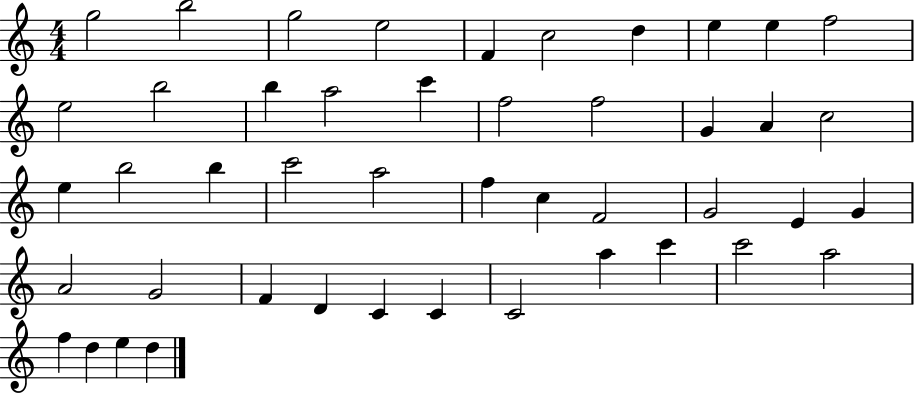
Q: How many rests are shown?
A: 0